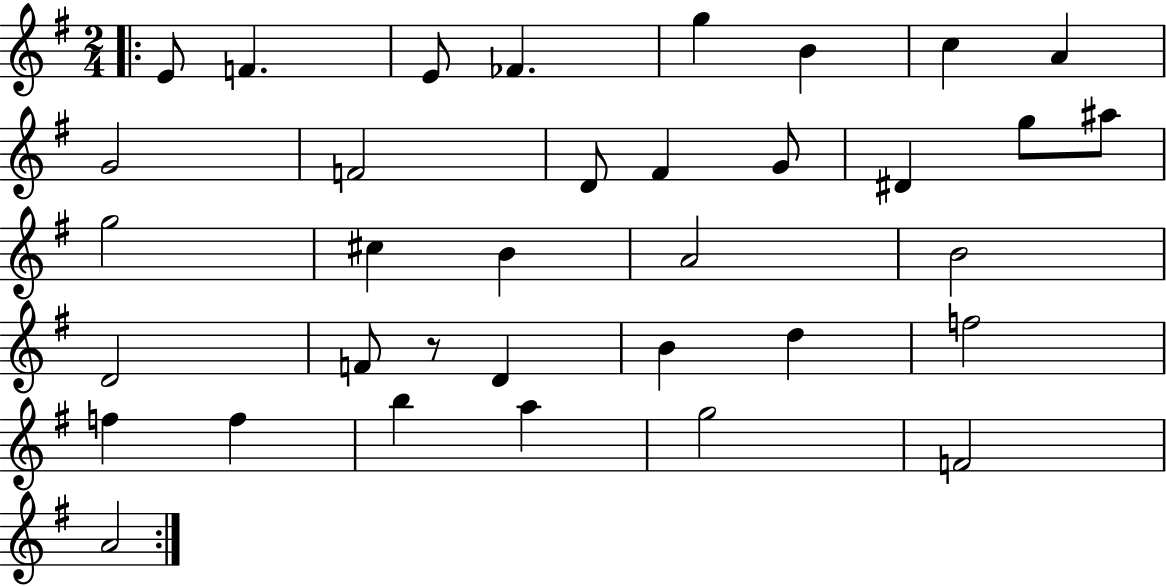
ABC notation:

X:1
T:
M:2/4
L:1/8
K:G
|: E =F3 | E _F3 | g2 B2 | c2 A2 |
G4 | =F4 | D F2 G | ^D2 g ^a |
g4 | ^c2 B2 | A4 | B4 |
D4 | =F z D2 | B2 d2 | =f4 |
=f2 =f2 | b2 a2 | g4 | =F4 |
A4 :|